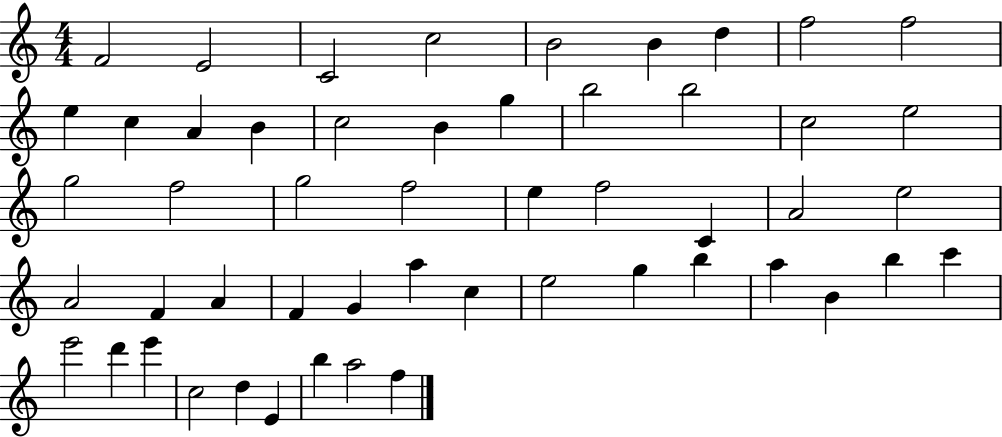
F4/h E4/h C4/h C5/h B4/h B4/q D5/q F5/h F5/h E5/q C5/q A4/q B4/q C5/h B4/q G5/q B5/h B5/h C5/h E5/h G5/h F5/h G5/h F5/h E5/q F5/h C4/q A4/h E5/h A4/h F4/q A4/q F4/q G4/q A5/q C5/q E5/h G5/q B5/q A5/q B4/q B5/q C6/q E6/h D6/q E6/q C5/h D5/q E4/q B5/q A5/h F5/q